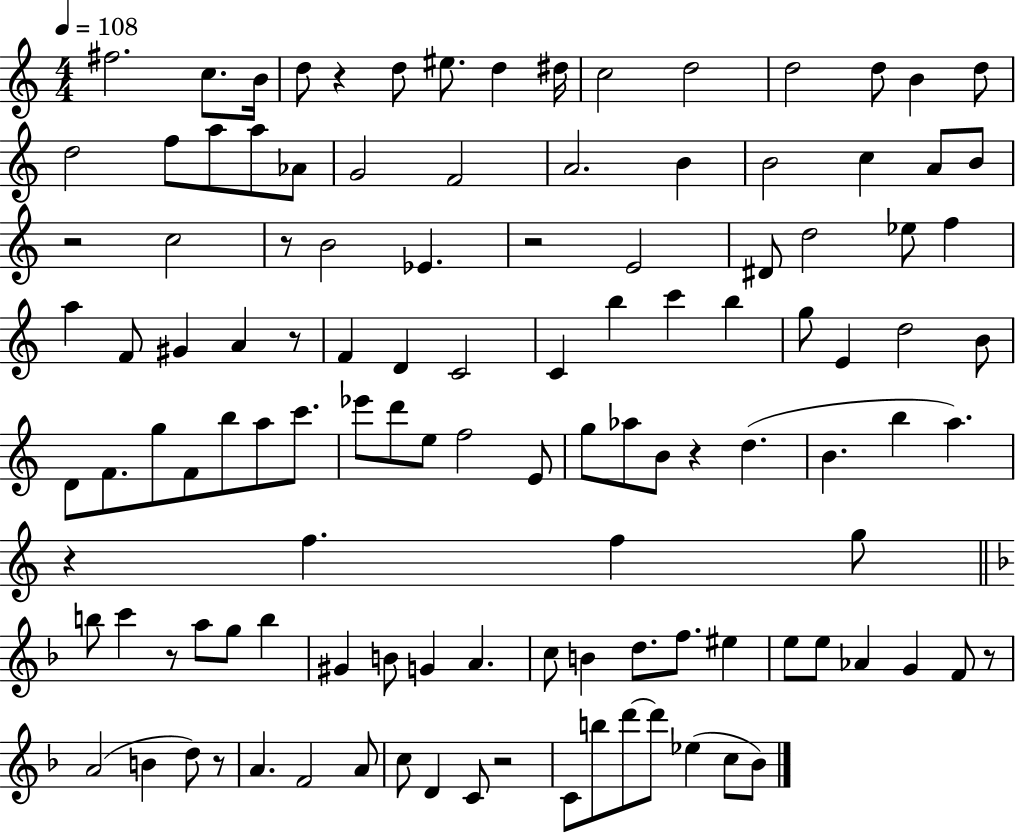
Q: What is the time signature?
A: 4/4